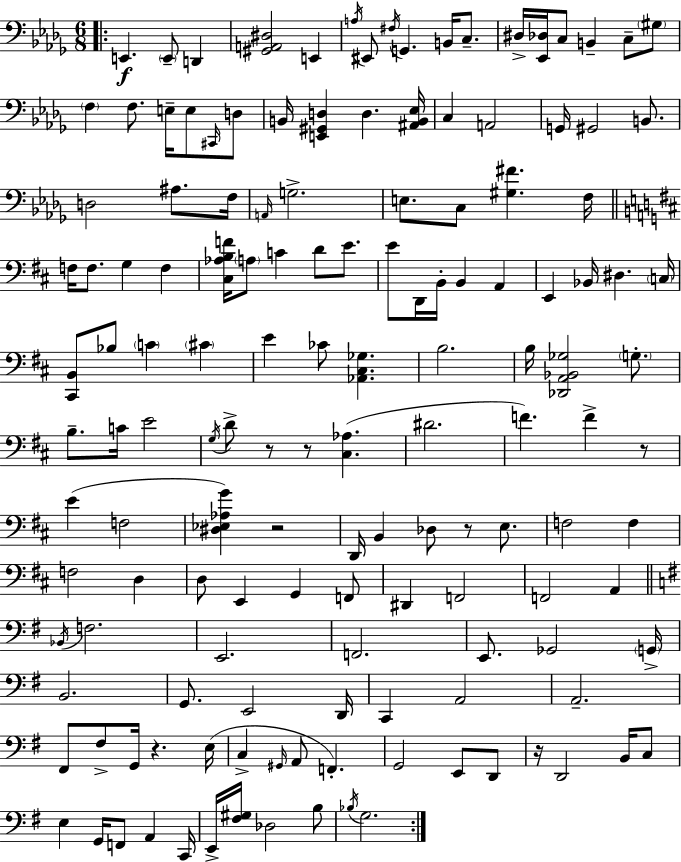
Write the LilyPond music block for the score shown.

{
  \clef bass
  \numericTimeSignature
  \time 6/8
  \key bes \minor
  \repeat volta 2 { \bar ".|:" e,4.\f \parenthesize e,8-- d,4 | <gis, a, dis>2 e,4 | \acciaccatura { a16 } eis,8 \acciaccatura { fis16 } g,4. b,16 c8.-- | dis16-> <ees, des>16 c8 b,4-- c8-- \parenthesize gis8 | \break \parenthesize f4 f8. e16-- e8 \grace { cis,16 } d8 | b,16 <e, gis, d>4 d4. <ais, b, ees>16 | c4 a,2 | g,16 gis,2 b,8. | \break d2 ais8. f16 | \grace { a,16 } g2.-> | e8. c8 <gis fis'>4. f16 | \bar "||" \break \key b \minor f16 f8. g4 f4 | <cis aes b f'>16 \parenthesize a8 c'4 d'8 e'8. | e'8 d,16 b,16-. b,4 a,4 | e,4 bes,16 dis4. \parenthesize c16 | \break <cis, b,>8 bes8 \parenthesize c'4 \parenthesize cis'4 | e'4 ces'8 <aes, cis ges>4. | b2. | b16 <des, a, bes, ges>2 \parenthesize g8.-. | \break b8.-- c'16 e'2 | \acciaccatura { g16 } d'8-> r8 r8 <cis aes>4.( | dis'2. | f'4.) f'4-> r8 | \break e'4( f2 | <dis ees aes g'>4) r2 | d,16 b,4 des8 r8 e8. | f2 f4 | \break f2 d4 | d8 e,4 g,4 f,8 | dis,4 f,2 | f,2 a,4 | \break \bar "||" \break \key g \major \acciaccatura { bes,16 } f2. | e,2. | f,2. | e,8. ges,2 \parenthesize g,16-> | \break b,2. | g,8. e,2 d,16 | c,4 a,2 | a,2.-- | \break fis,8 fis8-> g,16 r4. e16( | c4-> \grace { gis,16 } a,8 f,4.-.) | g,2 e,8 d,8 | r16 d,2 b,16 c8 | \break e4 g,16 f,8 a,4 c,16 | e,16-> <fis gis>16 des2 b8 | \acciaccatura { bes16 } g2. | }
}